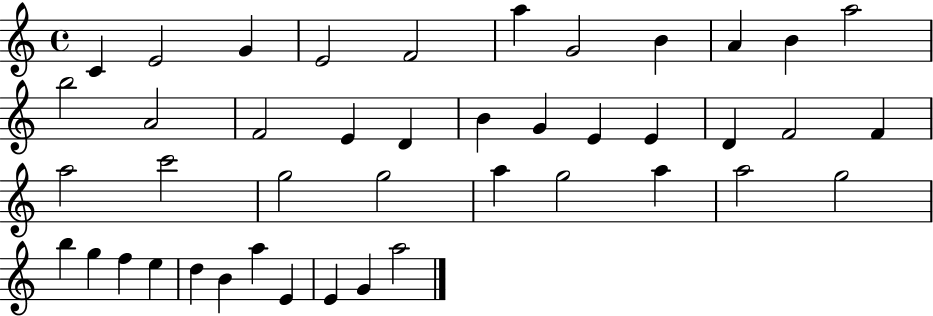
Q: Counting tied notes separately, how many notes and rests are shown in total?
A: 43